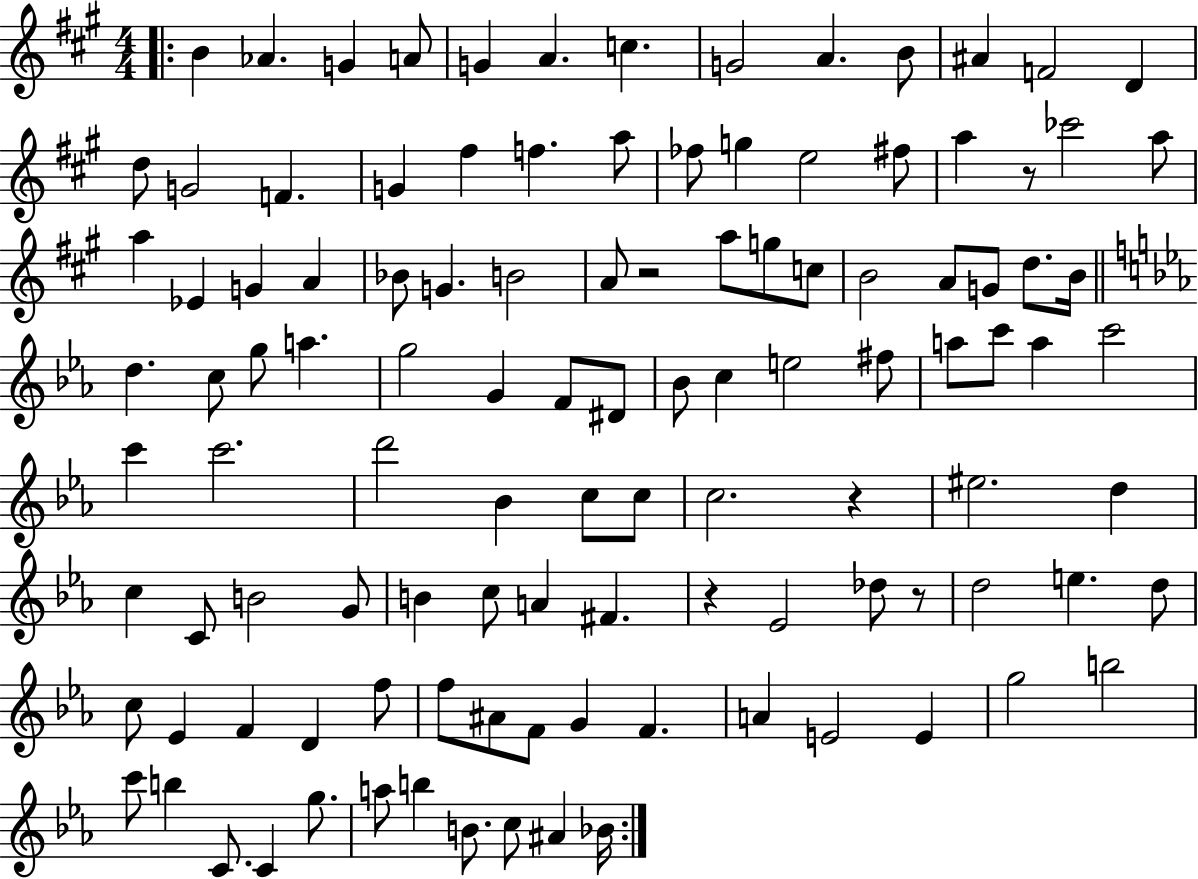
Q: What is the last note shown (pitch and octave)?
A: Bb4